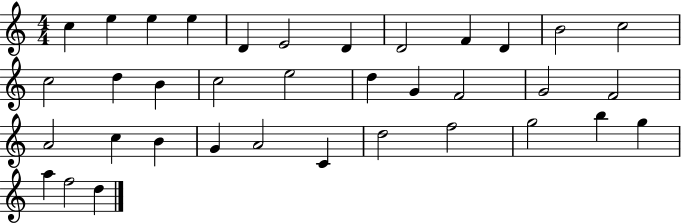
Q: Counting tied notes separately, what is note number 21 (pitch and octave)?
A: G4